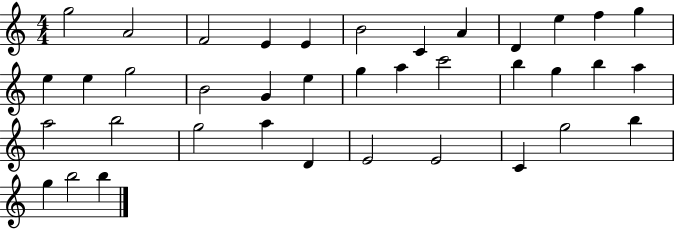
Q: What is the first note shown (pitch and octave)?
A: G5